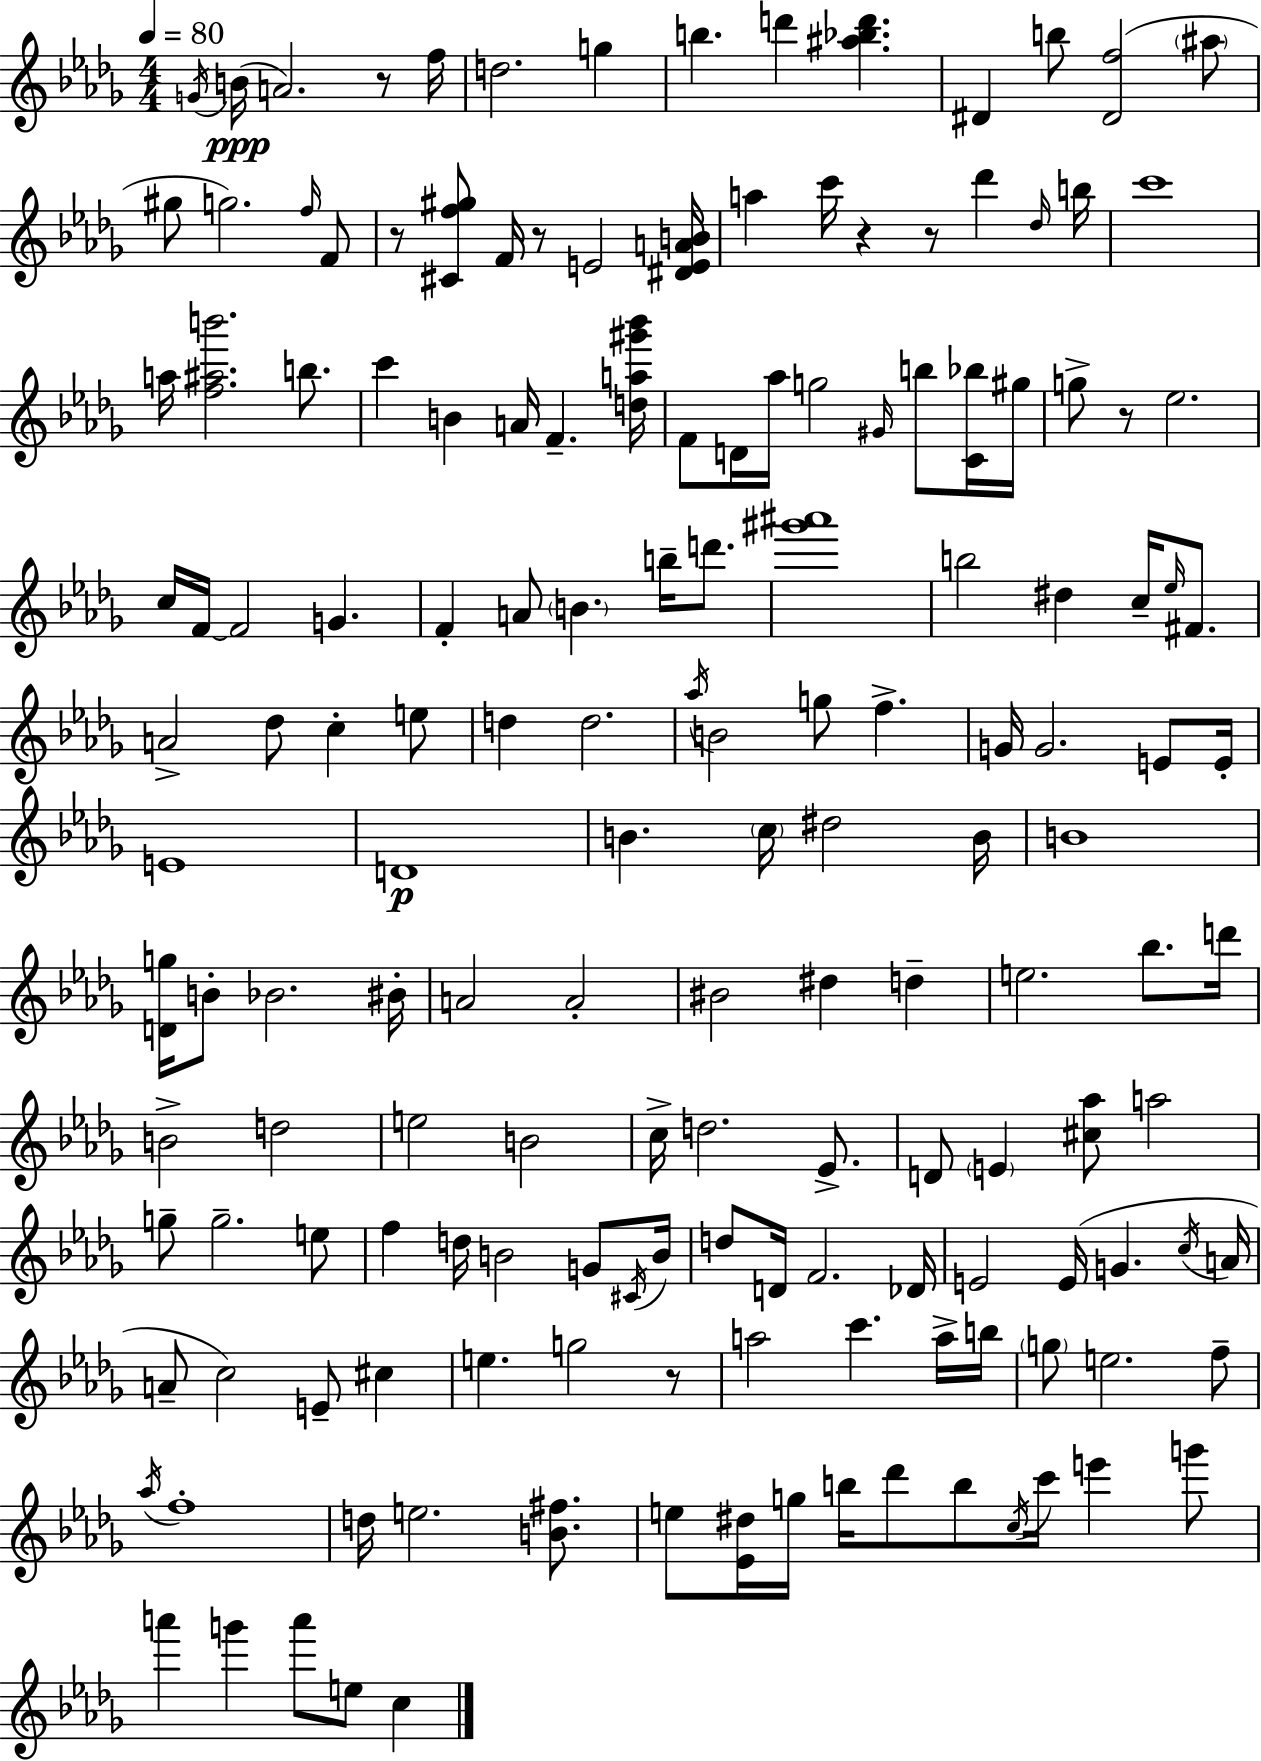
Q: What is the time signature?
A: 4/4